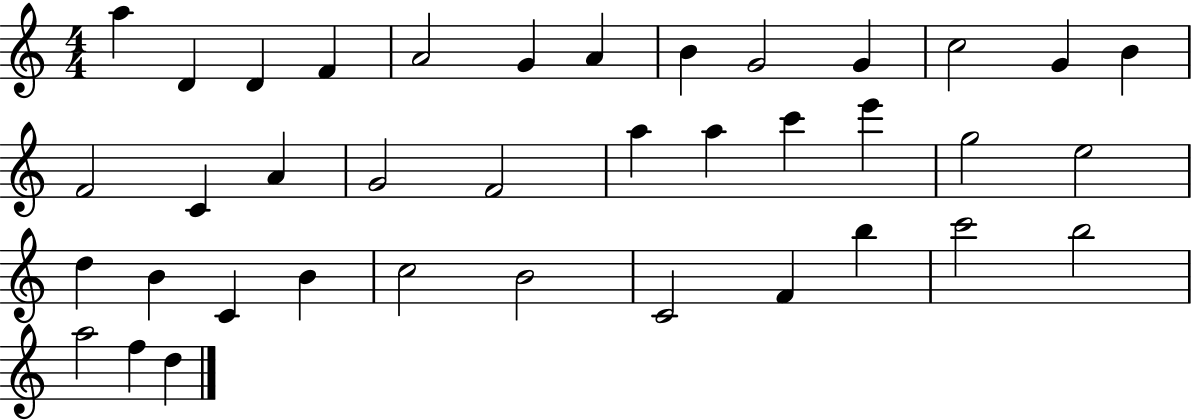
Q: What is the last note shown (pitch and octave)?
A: D5